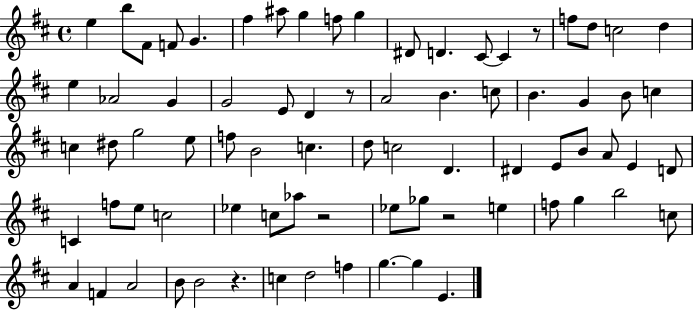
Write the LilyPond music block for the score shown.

{
  \clef treble
  \time 4/4
  \defaultTimeSignature
  \key d \major
  e''4 b''8 fis'8 f'8 g'4. | fis''4 ais''8 g''4 f''8 g''4 | dis'8 d'4. cis'8~ cis'4 r8 | f''8 d''8 c''2 d''4 | \break e''4 aes'2 g'4 | g'2 e'8 d'4 r8 | a'2 b'4. c''8 | b'4. g'4 b'8 c''4 | \break c''4 dis''8 g''2 e''8 | f''8 b'2 c''4. | d''8 c''2 d'4. | dis'4 e'8 b'8 a'8 e'4 d'8 | \break c'4 f''8 e''8 c''2 | ees''4 c''8 aes''8 r2 | ees''8 ges''8 r2 e''4 | f''8 g''4 b''2 c''8 | \break a'4 f'4 a'2 | b'8 b'2 r4. | c''4 d''2 f''4 | g''4.~ g''4 e'4. | \break \bar "|."
}